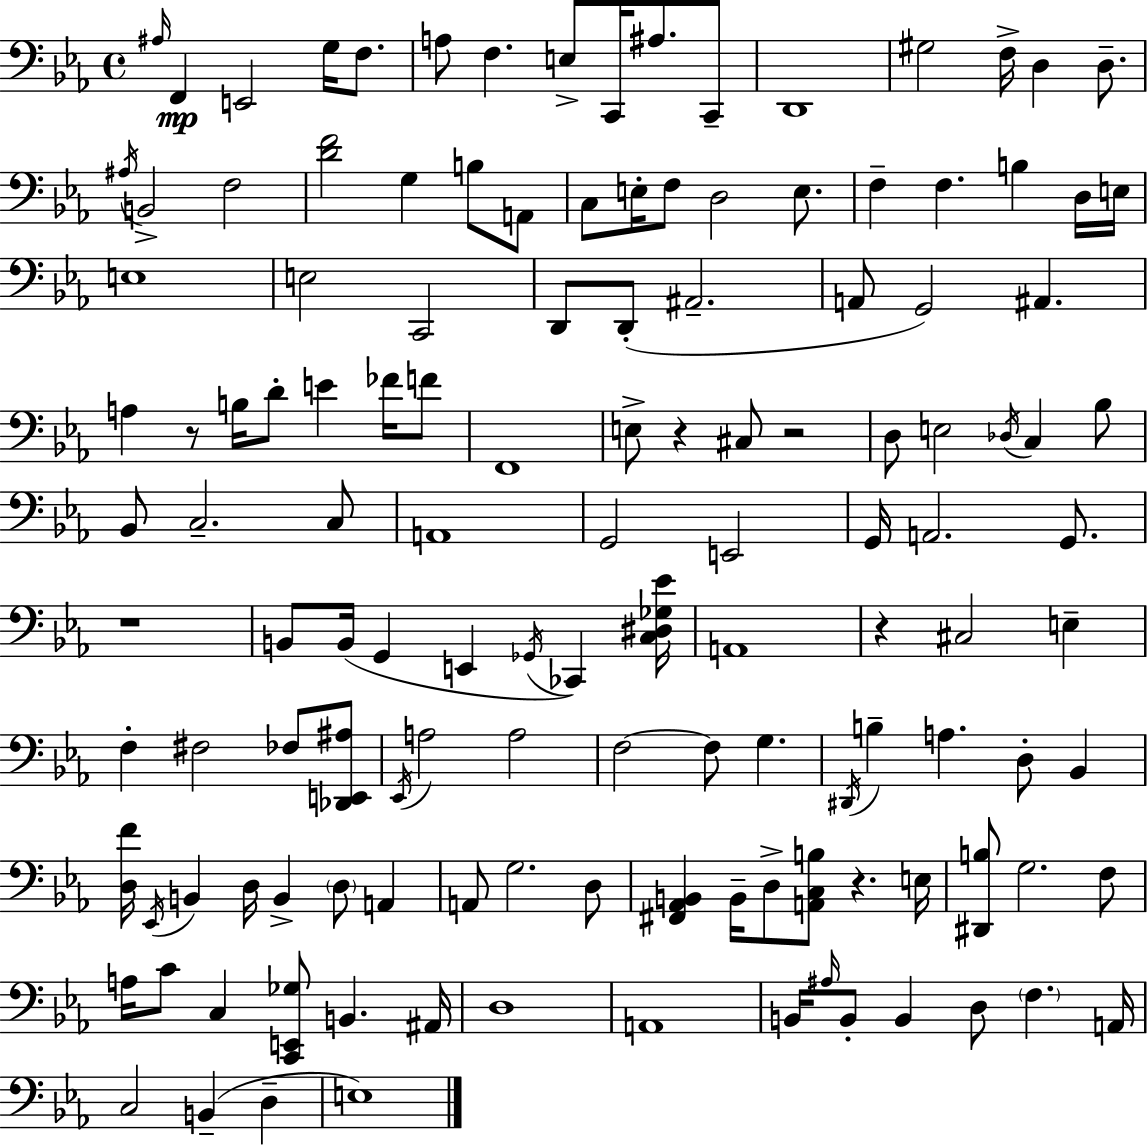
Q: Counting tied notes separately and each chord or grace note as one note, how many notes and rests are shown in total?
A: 133